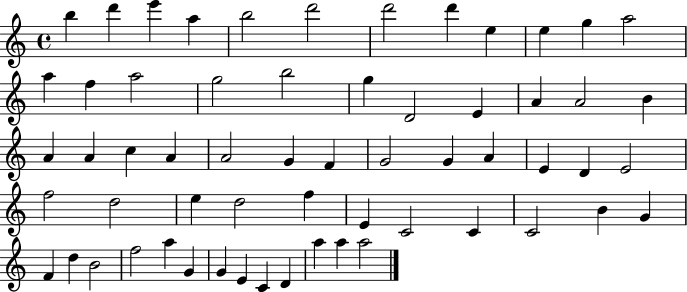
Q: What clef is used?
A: treble